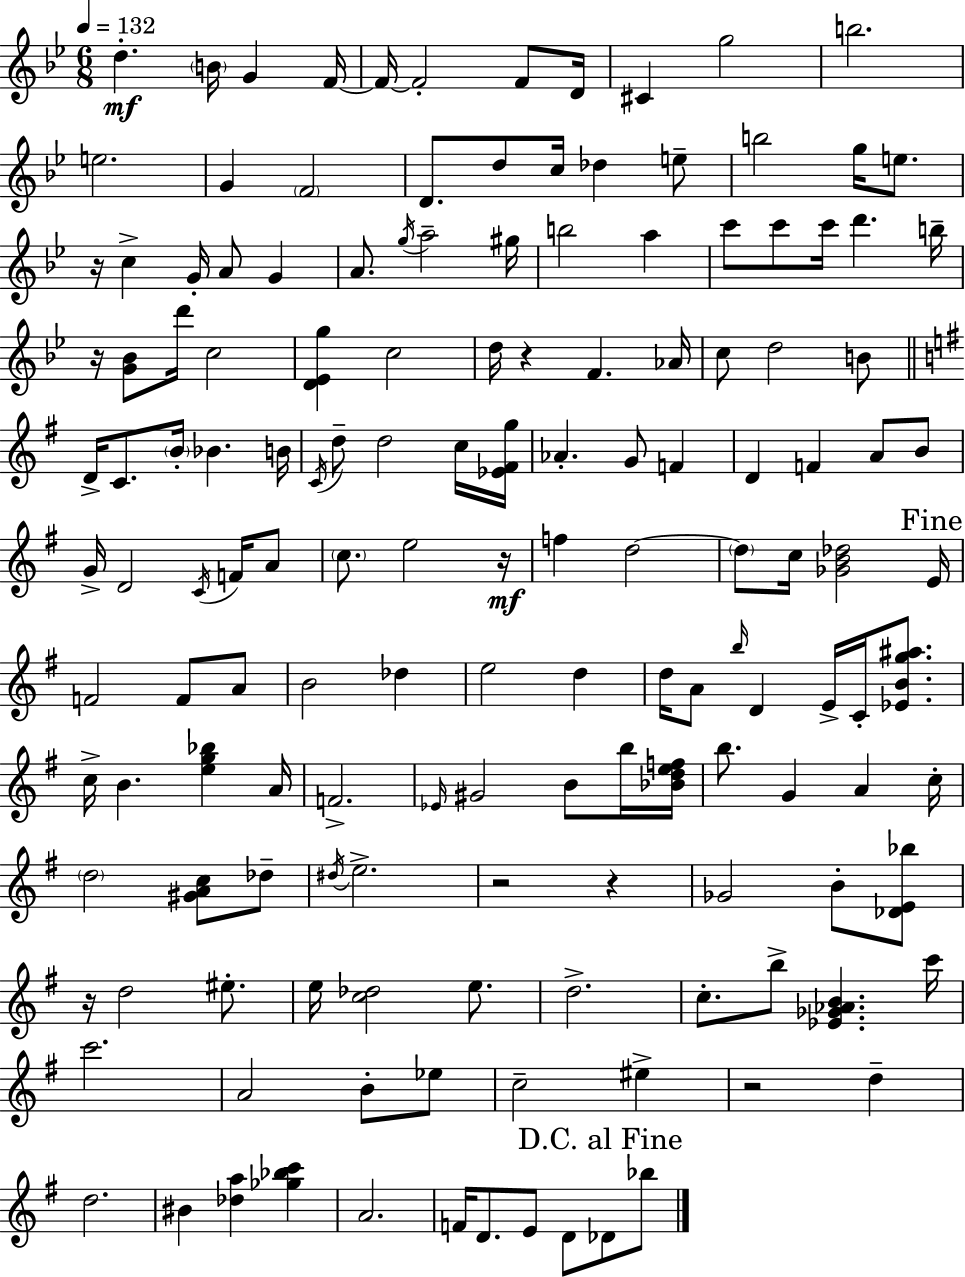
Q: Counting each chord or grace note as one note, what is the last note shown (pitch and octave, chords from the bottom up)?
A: Bb5